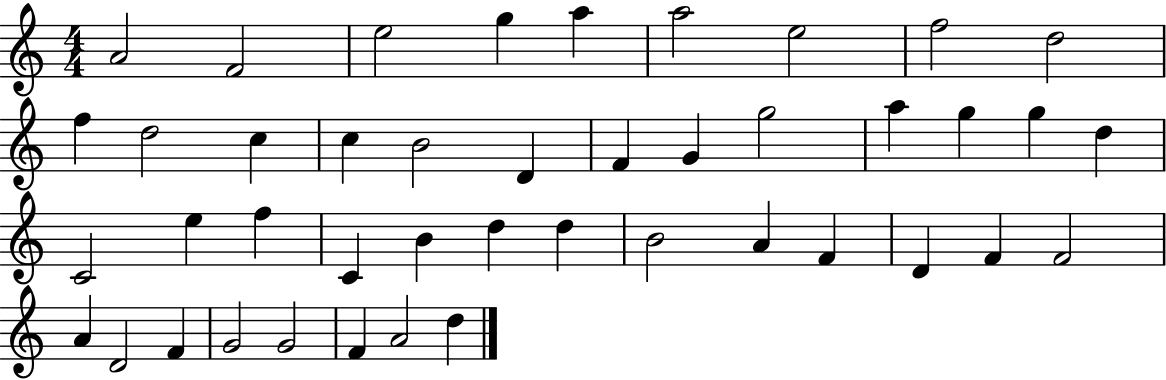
X:1
T:
M:4/4
L:1/8
K:C
A4 F4 | e4 g2 a2 | a4 e4 | f4 d4 |
f2 d4 c2 | c2 B4 D2 | F2 G2 g4 | a2 g2 g2 d2 |
C4 e2 f2 | C2 B2 d2 d2 | B4 A2 F2 | D2 F2 F4 |
A2 D4 F2 | G4 G4 | F2 A4 d2 |]